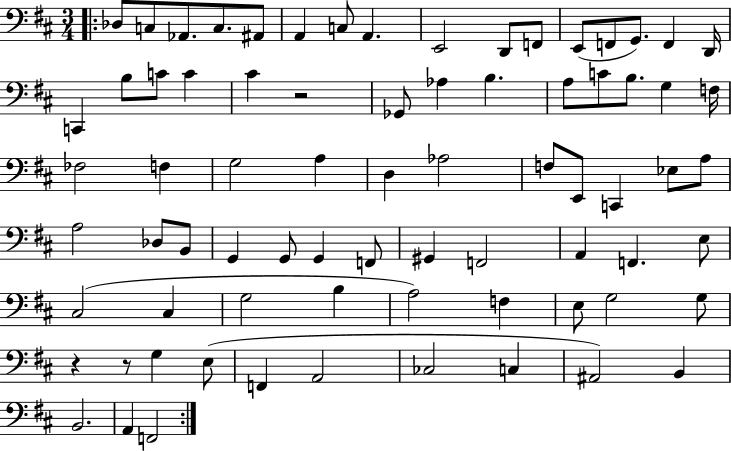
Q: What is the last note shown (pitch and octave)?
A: F2